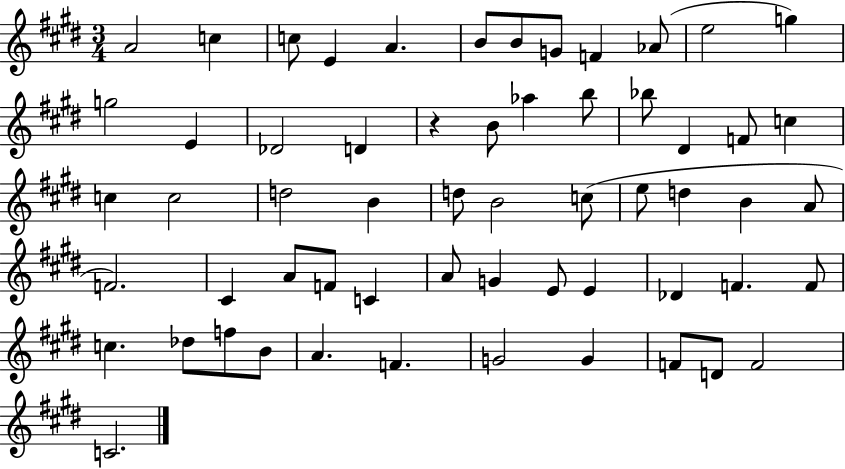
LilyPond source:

{
  \clef treble
  \numericTimeSignature
  \time 3/4
  \key e \major
  a'2 c''4 | c''8 e'4 a'4. | b'8 b'8 g'8 f'4 aes'8( | e''2 g''4) | \break g''2 e'4 | des'2 d'4 | r4 b'8 aes''4 b''8 | bes''8 dis'4 f'8 c''4 | \break c''4 c''2 | d''2 b'4 | d''8 b'2 c''8( | e''8 d''4 b'4 a'8 | \break f'2.) | cis'4 a'8 f'8 c'4 | a'8 g'4 e'8 e'4 | des'4 f'4. f'8 | \break c''4. des''8 f''8 b'8 | a'4. f'4. | g'2 g'4 | f'8 d'8 f'2 | \break c'2. | \bar "|."
}